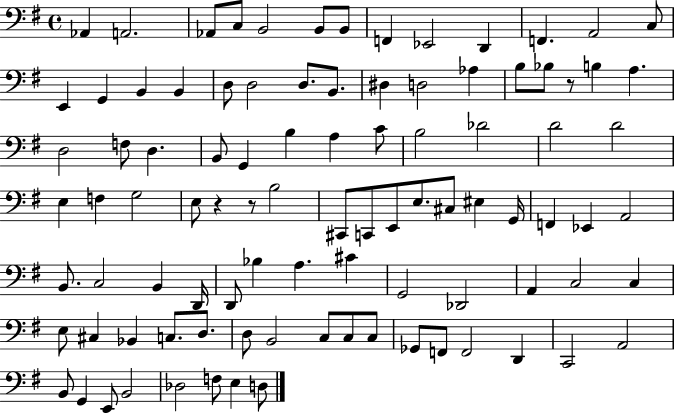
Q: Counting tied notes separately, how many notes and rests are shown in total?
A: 95